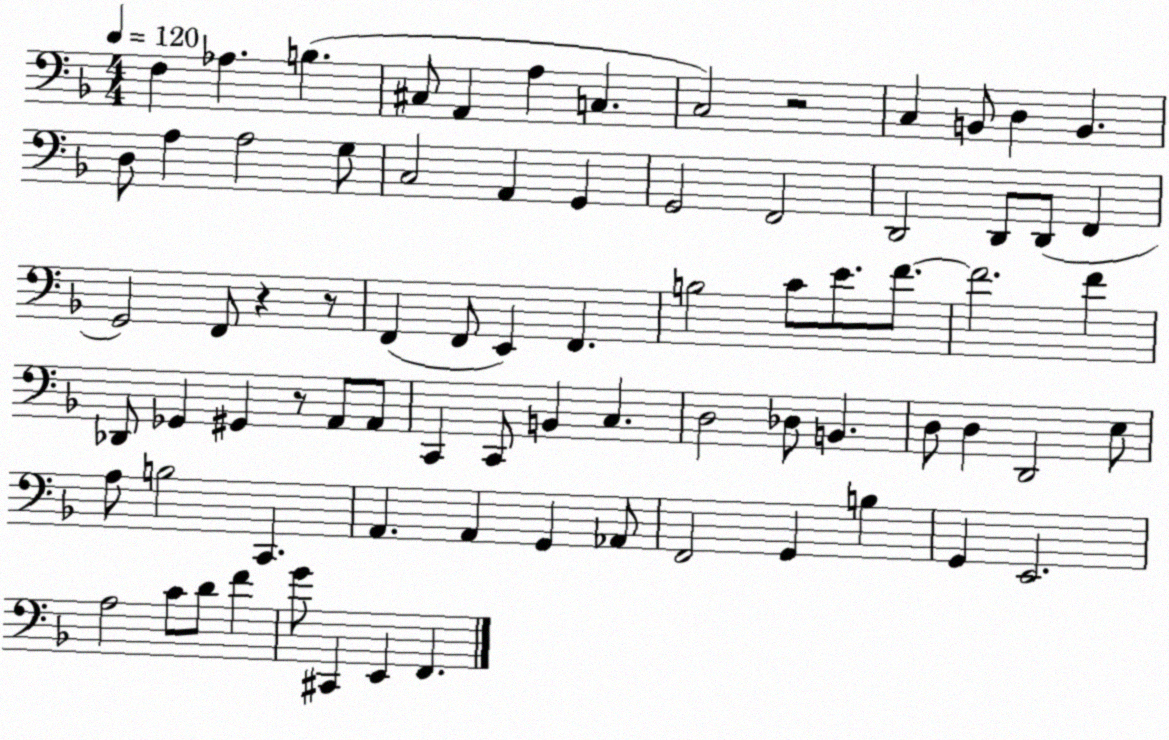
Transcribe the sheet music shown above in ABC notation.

X:1
T:
M:4/4
L:1/8
Q:1/4=120
K:F clef=bass
F,2 _A,3 (=B,3 | ^C, A,,2 A,2 =C,3 | C,4) z4 | C,2 =B,, D,2 =B,,3 |
D, A,2 A,4 G, | C,4 A,,2 G,,2 | G,,4 F,,4 | D,,4 D,, (D,, F,,2 |
G,,4) F,, z2 z | (F,,2 F,, E,,2) F,,3 | =B,4 C E3/2 F3/2- | F6 F2 |
_D,, _G,,2 ^G,,2 z A,, A,, | C,,2 C,, =B,,2 C,3 | D,4 _D, =B,,3 | D, D,2 D,,4 E, |
A, =B,4 C,,3 | A,,3 A,,2 G,,2 _A,, | F,,4 G,,2 =B,2 | G,,2 E,,6 |
A,4 C D F2 | G ^C,,2 E,,2 F,,3 |]